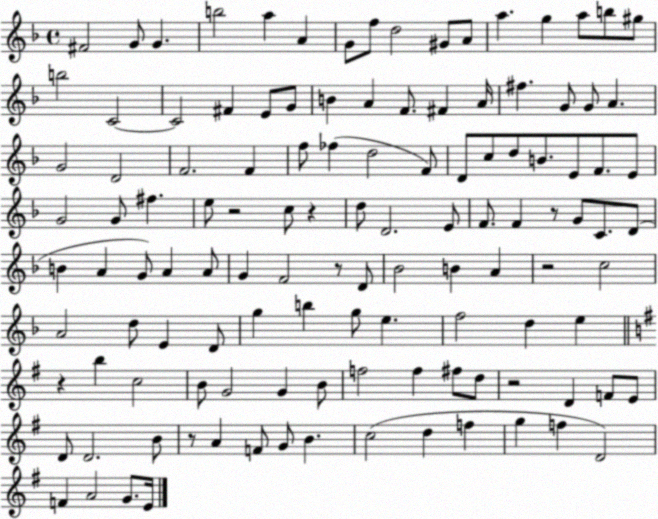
X:1
T:
M:C
L:1/8
K:F
^F4 G G3 | =b4 a2 A2 | G f d4 ^G A | a3 g2 a =b ^g |
=b4 C4- | C4 ^F2 E G | =B2 A2 F3/2 ^F2 A/2 | ^f3 G G A3 |
G4 D4 | F6 F2 | f (_f2 d4 =F) | D c d =B3/2 E F3/2 E |
G4 G ^f3 | e z4 c z2 | d D6 E | F3/2 F2 z G C3/2 (D |
=B2 A2 G) A2 A | G2 F4 z D | B4 =B2 A2 | z4 c4 |
A4 d E2 D | g2 =b2 g e3 | f4 d2 e2 ||
K:G
z2 b2 c4 | B G4 G2 B | =f4 =f2 ^f d | z4 D2 =F E |
D D6 B | z A2 =F G B3 | (c4 d2 =f2 | g2 =f2 D4) |
=F2 A4 G3/2 E/2 |]